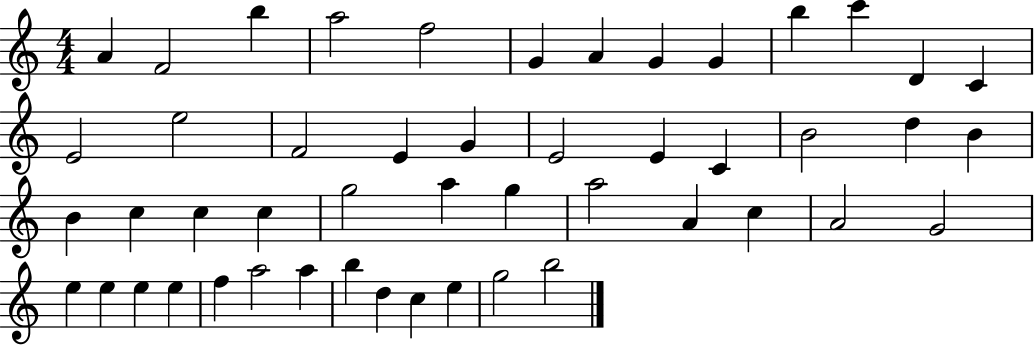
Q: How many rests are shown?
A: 0